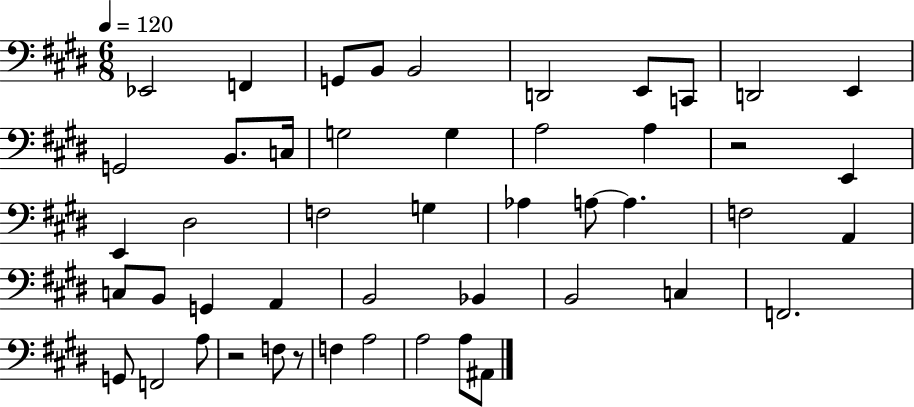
X:1
T:
M:6/8
L:1/8
Q:1/4=120
K:E clef=bass
_E,,4 =F,,2 | =G,, B,, B,,4 | =D,,4 E,, =C,, | =D,,4 E,,2 |
=G,,4 B,,3/2 =C,/2 | =G,4 =G,2 | A,4 A,2 | z4 E,,2 |
E,,2 D,4 | =F,4 =G,2 | _A,2 =A,- =A,3 | =F,4 A,,2 |
=C, B,, =G,,2 A,,2 | B,,4 _B,,2 | B,,4 =C,2 | =F,,6 |
=G,, =F,,4 A, | z4 =F, z | =F,2 A,4 | A,4 A, ^A,, |]